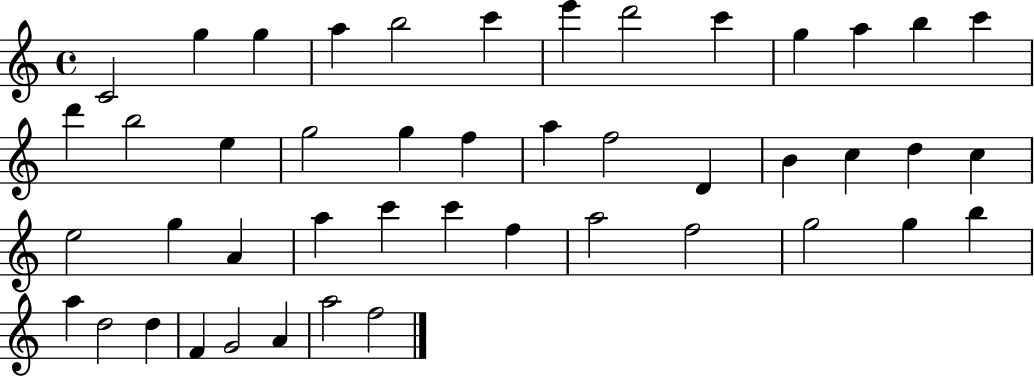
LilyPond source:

{
  \clef treble
  \time 4/4
  \defaultTimeSignature
  \key c \major
  c'2 g''4 g''4 | a''4 b''2 c'''4 | e'''4 d'''2 c'''4 | g''4 a''4 b''4 c'''4 | \break d'''4 b''2 e''4 | g''2 g''4 f''4 | a''4 f''2 d'4 | b'4 c''4 d''4 c''4 | \break e''2 g''4 a'4 | a''4 c'''4 c'''4 f''4 | a''2 f''2 | g''2 g''4 b''4 | \break a''4 d''2 d''4 | f'4 g'2 a'4 | a''2 f''2 | \bar "|."
}